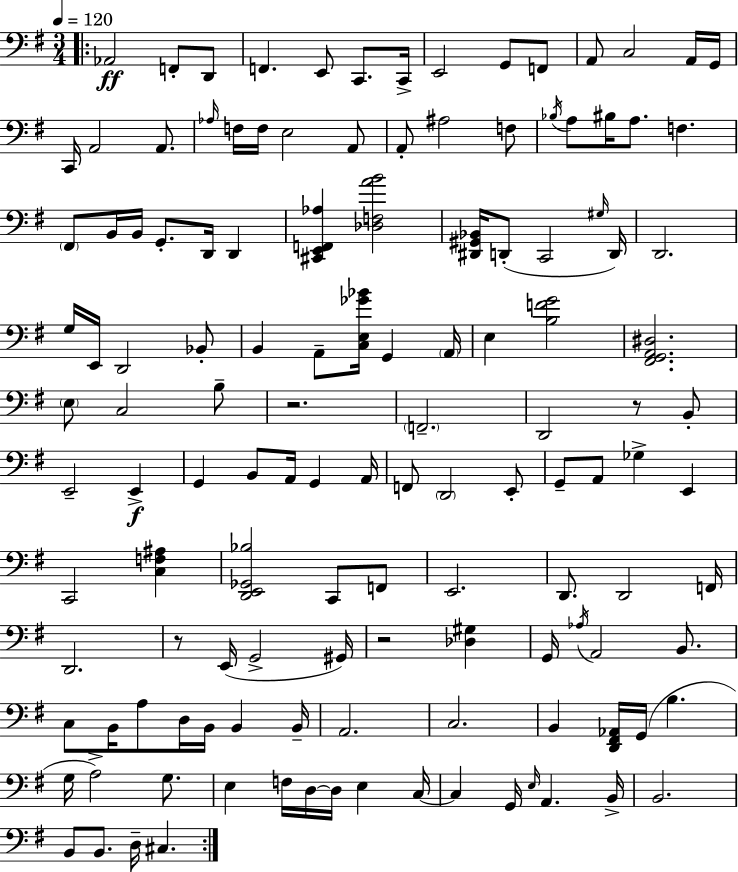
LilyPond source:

{
  \clef bass
  \numericTimeSignature
  \time 3/4
  \key e \minor
  \tempo 4 = 120
  \repeat volta 2 { \bar ".|:" aes,2\ff f,8-. d,8 | f,4. e,8 c,8. c,16-> | e,2 g,8 f,8 | a,8 c2 a,16 g,16 | \break c,16 a,2 a,8. | \grace { aes16 } f16 f16 e2 a,8 | a,8-. ais2 f8 | \acciaccatura { bes16 } a8 bis16 a8. f4. | \break \parenthesize fis,8 b,16 b,16 g,8.-. d,16 d,4 | <cis, e, f, aes>4 <des f a' b'>2 | <dis, gis, bes,>16 d,8-.( c,2 \grace { gis16 }) d,16 | d,2. | \break g16 e,16 d,2 bes,8-. | b,4 a,8-- <c e ges' bes'>16 g,4 \parenthesize a,16 | e4 <b f' g'>2 | <fis, g, a, dis>2. | \break \parenthesize e8 c2 b8-- | r2. | \parenthesize f,2.-- | d,2 r8 b,8-. | \break e,2-- e,4->\f | g,4 b,8 a,16 g,4 a,16 | f,8 \parenthesize d,2 e,8-. | g,8-- a,8 ges4-> e,4 | \break c,2 <c f ais>4 | <d, e, ges, bes>2 c,8 f,8 | e,2. | d,8. d,2 f,16 | \break d,2. | r8 e,16( g,2-> gis,16) | r2 <des gis>4 | g,16 \acciaccatura { aes16 } a,2 b,8. | \break c8 b,16 a8 d16 b,16 b,4 b,16-- | a,2. | c2. | b,4 <d, fis, aes,>16 g,16( b4. | \break g16 a2->) g8. | e4 f16 d16~ d16 e4 c16~ | c4 g,16 \grace { e16 } a,4. b,16-> | b,2. | \break b,8 b,8. d16-- cis4. | }
}